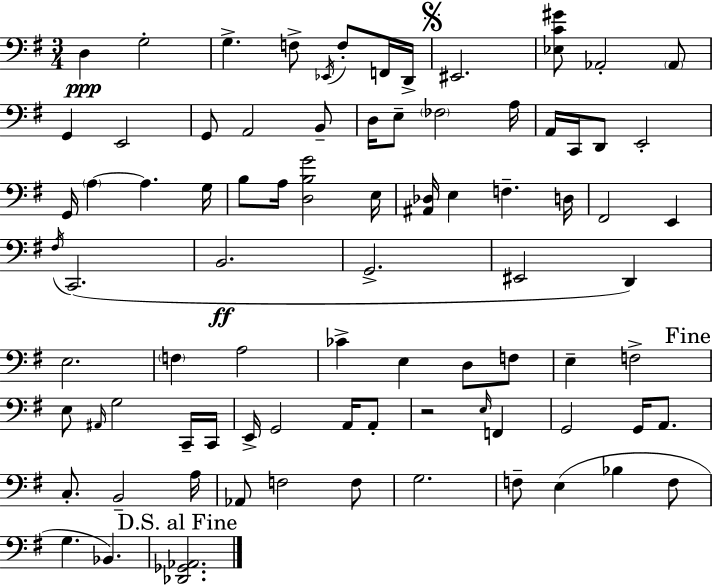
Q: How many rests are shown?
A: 1